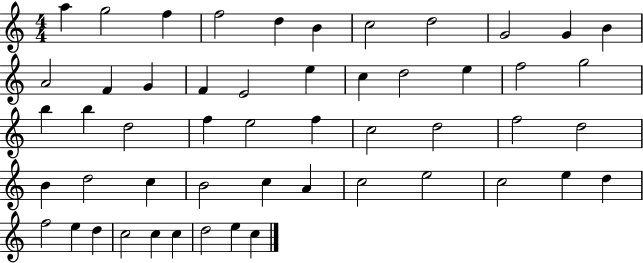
X:1
T:
M:4/4
L:1/8
K:C
a2 g4 f2 | f4 d2 B2 | c4 d4 | G4 G2 B2 |
A4 F2 G2 | F2 E4 e2 | c2 d4 e2 | f4 g4 |
b2 b2 d4 | f2 e4 f2 | c4 d4 | f4 d4 |
B2 d4 c2 | B4 c2 A2 | c4 e4 | c4 e2 d2 |
f4 e2 d2 | c4 c2 c2 | d4 e2 c2 |]